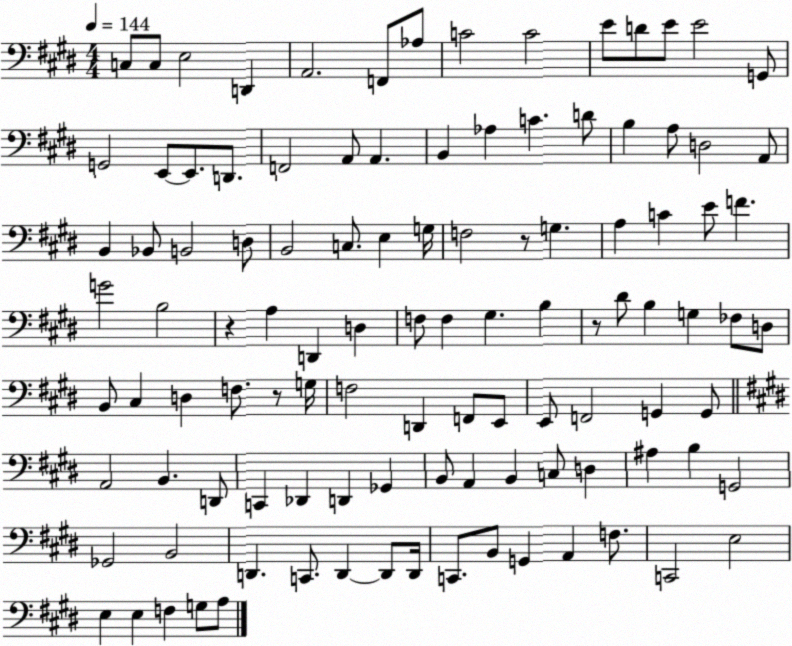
X:1
T:
M:4/4
L:1/8
Q:1/4=144
K:E clef=bass
=C, =C, E,4 =D,,2 | A,,6 =F,, _A, | =C4 =C4 | E =D E E4 =G,, |
=G,,4 E,,- E,,3/2 =D,,3/2 | =F,,4 A,, A,,3 | B,,2 _A,2 =C3 =D | B,2 A, =D,4 A,, |
B,,2 _B,, =B,,4 =D, | B,,4 =C,3/2 E,2 =G,/2 | =F,4 z =G,3 | A,2 =C2 E =F3 |
=G4 B,4 | z2 A,2 =D,,2 =D,2 | =F, =F,2 G,3 B,2 | z D B,2 =G,2 _F, =D, |
B,, C,2 =D,2 =F,3/2 z =G,/2 | =F,4 =D,,2 =F,, E,, | E,, =F,,4 =G,,2 =G,, ||
K:E clef=bass
A,,4 B,,3 =D,, | =C,,2 _D,,2 =D,,2 _G,,2 | B,, A,,2 B,,2 =C, =D,2 | ^A,2 B,2 =G,,4 |
_G,,4 B,,4 | =D,,3 =C,,3/2 =D,,2- =D,, =D,,/2 | =C,,3/2 B,, =G,,2 A,,2 =F,3/2 | =C,,4 E,4 |
E,2 E,2 =F,2 =G, A, |]